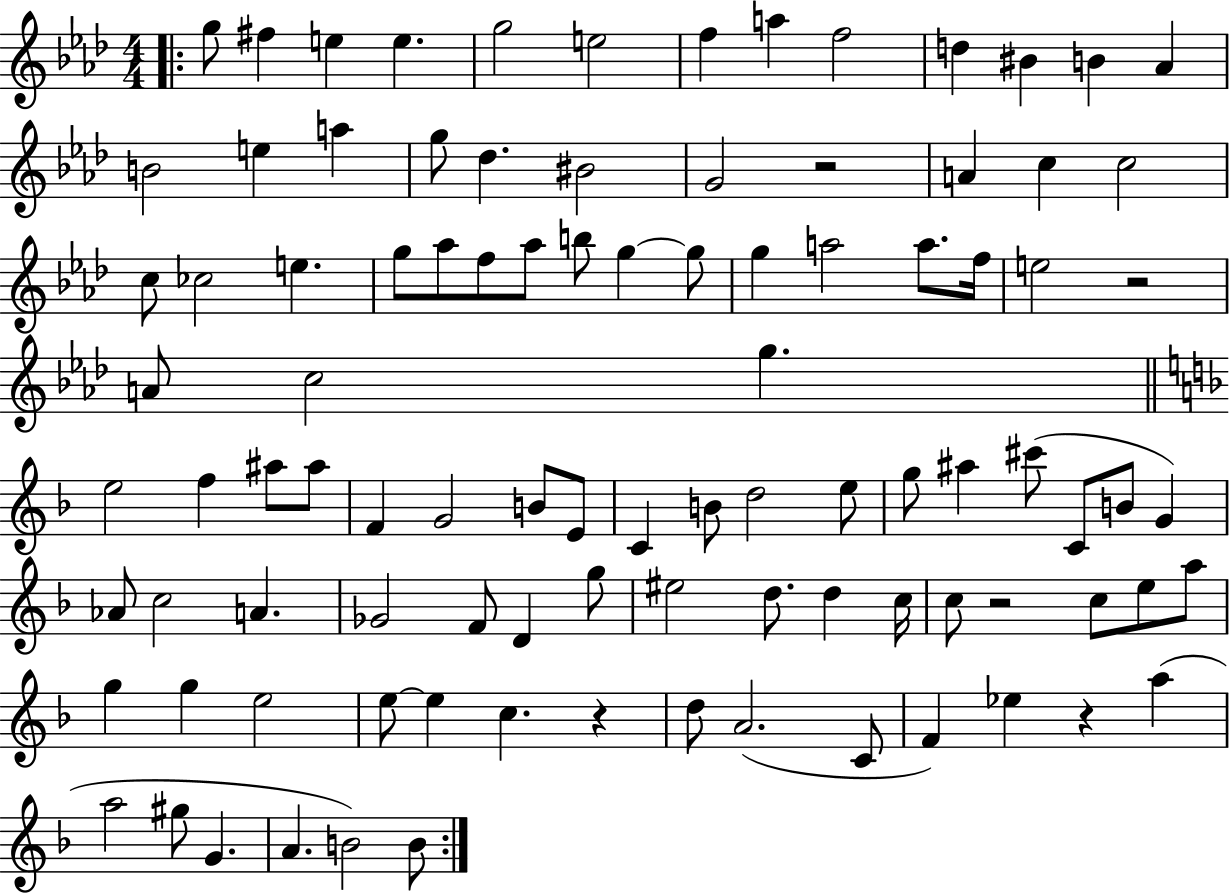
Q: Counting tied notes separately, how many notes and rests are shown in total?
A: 97